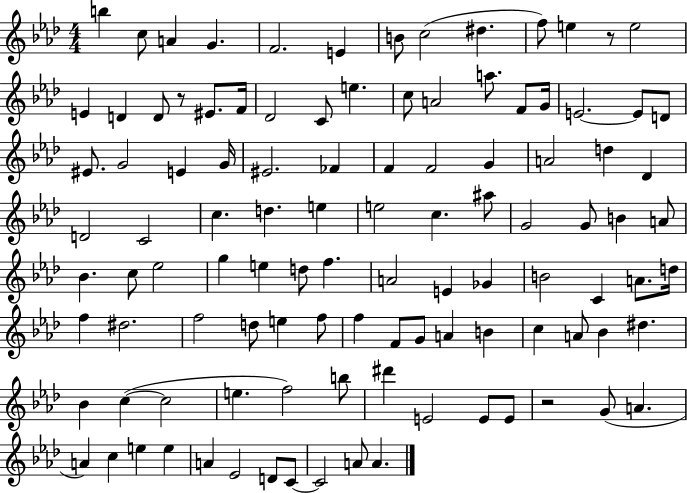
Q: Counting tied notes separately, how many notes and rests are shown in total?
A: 107